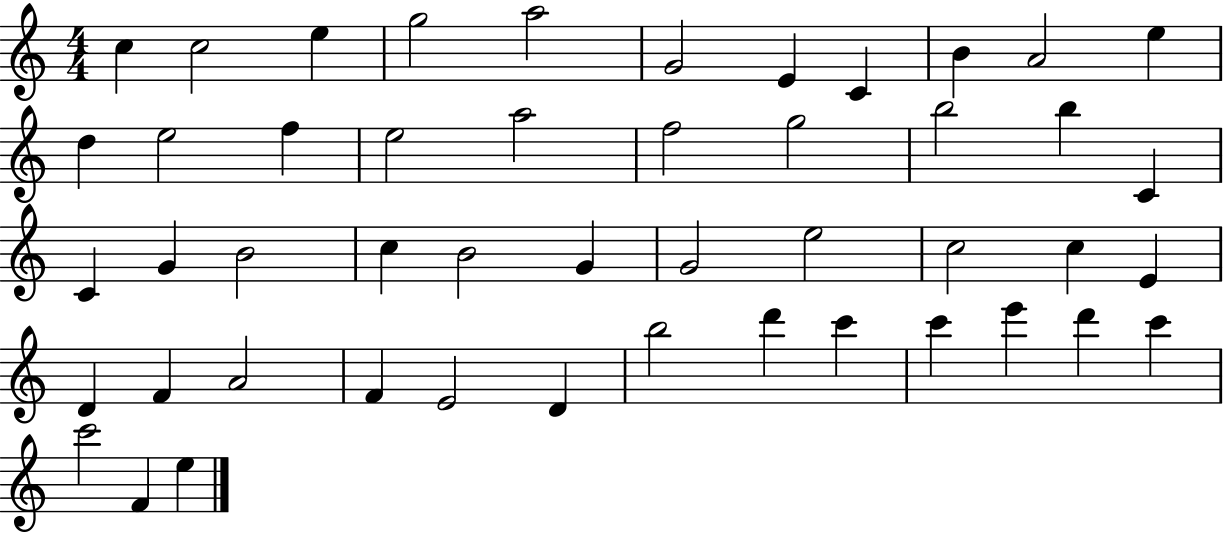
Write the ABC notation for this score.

X:1
T:
M:4/4
L:1/8
K:C
c2 c4 e2 | g4 a4 | G4 E2 C2 | B2 A4 e2 |
d2 e4 f2 | e4 a4 | f4 g4 | b4 b2 C2 |
C2 G2 B4 | c2 B4 G2 | G4 e4 | c4 c2 E2 |
D2 F2 A4 | F2 E4 D2 | b4 d'2 c'2 | c'2 e'2 d'2 c'2 |
c'4 F2 e2 |]